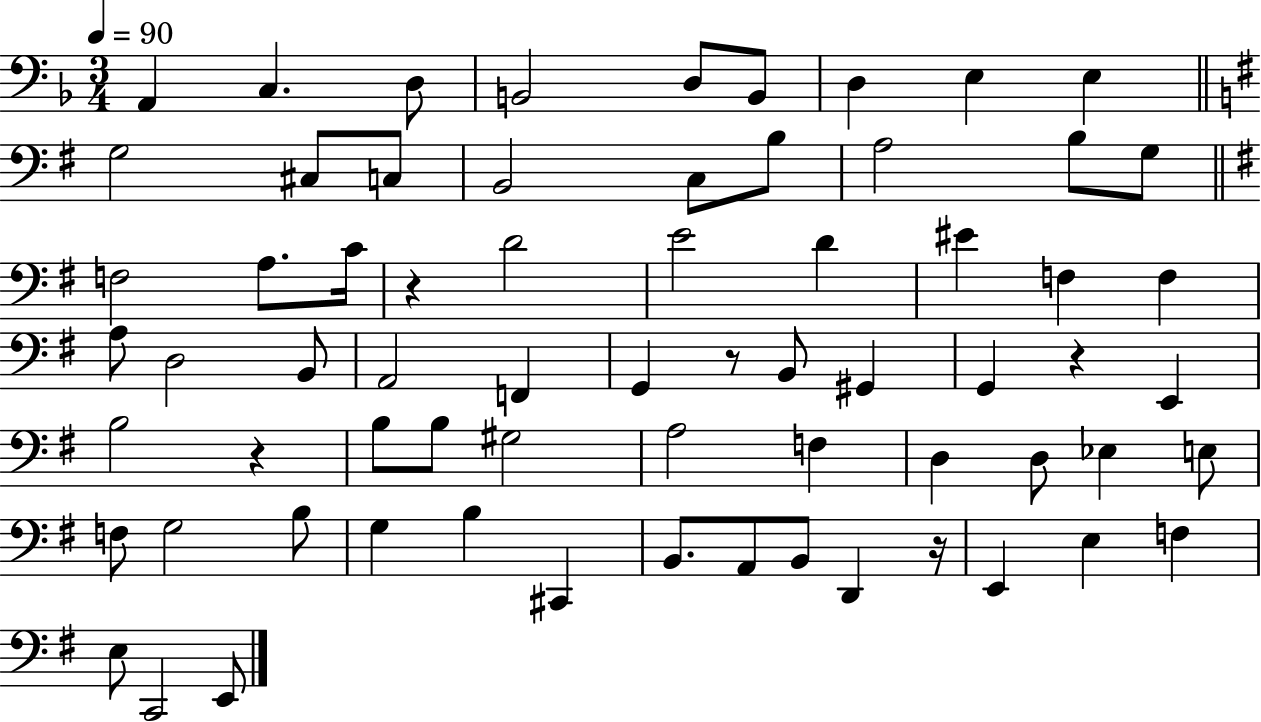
{
  \clef bass
  \numericTimeSignature
  \time 3/4
  \key f \major
  \tempo 4 = 90
  a,4 c4. d8 | b,2 d8 b,8 | d4 e4 e4 | \bar "||" \break \key g \major g2 cis8 c8 | b,2 c8 b8 | a2 b8 g8 | \bar "||" \break \key g \major f2 a8. c'16 | r4 d'2 | e'2 d'4 | eis'4 f4 f4 | \break a8 d2 b,8 | a,2 f,4 | g,4 r8 b,8 gis,4 | g,4 r4 e,4 | \break b2 r4 | b8 b8 gis2 | a2 f4 | d4 d8 ees4 e8 | \break f8 g2 b8 | g4 b4 cis,4 | b,8. a,8 b,8 d,4 r16 | e,4 e4 f4 | \break e8 c,2 e,8 | \bar "|."
}